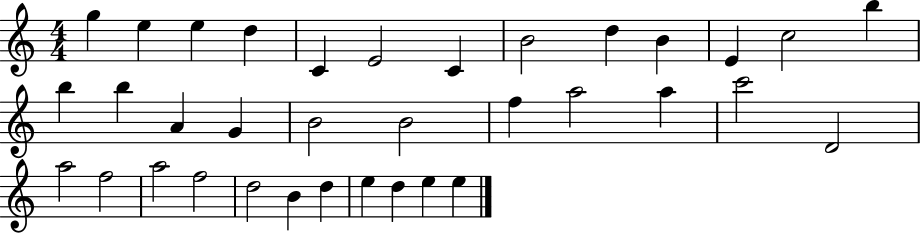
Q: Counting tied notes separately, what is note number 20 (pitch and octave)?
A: F5